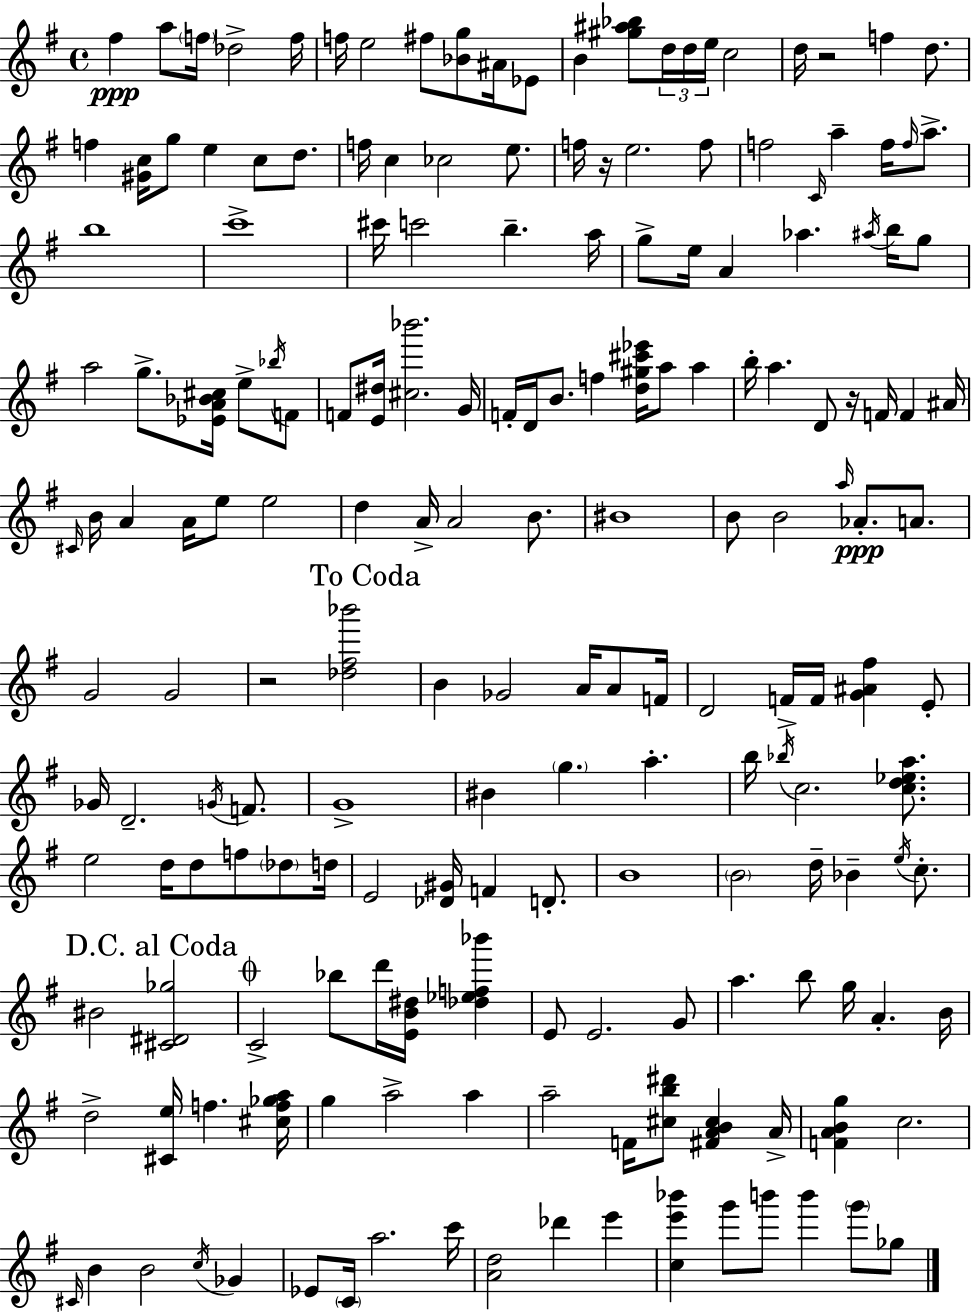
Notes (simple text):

F#5/q A5/e F5/s Db5/h F5/s F5/s E5/h F#5/e [Bb4,G5]/e A#4/s Eb4/e B4/q [G#5,A#5,Bb5]/e 3(D5/s D5/s E5/s) C5/h D5/s R/h F5/q D5/e. F5/q [G#4,C5]/s G5/e E5/q C5/e D5/e. F5/s C5/q Cb5/h E5/e. F5/s R/s E5/h. F5/e F5/h {C4/s} A5/q F5/s {F5/s} A5/e. B5/w C6/w C#6/s C6/h B5/q. A5/s G5/e E5/s A4/q Ab5/q. {A#5/s} B5/s G5/e A5/h G5/e. [Eb4,A4,Bb4,C#5]/s E5/e {Bb5/s} F4/e F4/e [E4,D#5]/s [C#5,Bb6]/h. G4/s F4/s D4/s B4/e. F5/q [D5,G#5,C#6,Eb6]/s A5/e A5/q B5/s A5/q. D4/e R/s F4/s F4/q A#4/s {C#4/s} B4/s A4/q A4/s E5/e E5/h D5/q A4/s A4/h B4/e. B#4/w B4/e B4/h {A5/s} Ab4/e. A4/e. G4/h G4/h R/h [Db5,F#5,Bb6]/h B4/q Gb4/h A4/s A4/e F4/s D4/h F4/s F4/s [G4,A#4,F#5]/q E4/e Gb4/s D4/h. {G4/s} F4/e. G4/w B#4/q G5/q. A5/q. B5/s {Bb5/s} C5/h. [C5,D5,Eb5,A5]/e. E5/h D5/s D5/e F5/e Db5/e D5/s E4/h [Db4,G#4]/s F4/q D4/e. B4/w B4/h D5/s Bb4/q {E5/s} C5/e. B#4/h [C#4,D#4,Gb5]/h C4/h Bb5/e D6/s [E4,B4,D#5]/s [Db5,Eb5,F5,Bb6]/q E4/e E4/h. G4/e A5/q. B5/e G5/s A4/q. B4/s D5/h [C#4,E5]/s F5/q. [C#5,F5,Gb5,A5]/s G5/q A5/h A5/q A5/h F4/s [C#5,B5,D#6]/e [F#4,A4,B4,C#5]/q A4/s [F4,A4,B4,G5]/q C5/h. {C#4/s} B4/q B4/h {C5/s} Gb4/q Eb4/e C4/s A5/h. C6/s [A4,D5]/h Db6/q E6/q [C5,E6,Bb6]/q G6/e B6/e B6/q G6/e Gb5/e